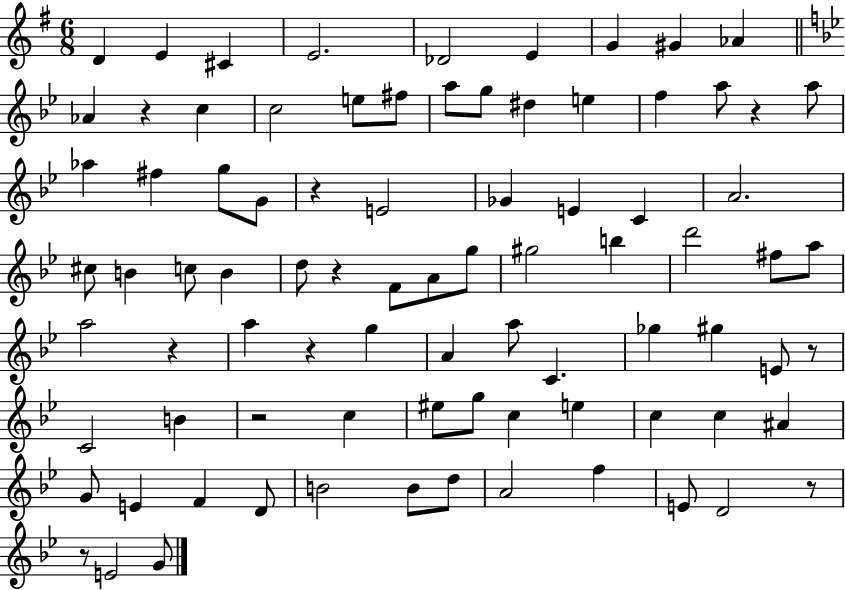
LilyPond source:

{
  \clef treble
  \numericTimeSignature
  \time 6/8
  \key g \major
  d'4 e'4 cis'4 | e'2. | des'2 e'4 | g'4 gis'4 aes'4 | \break \bar "||" \break \key bes \major aes'4 r4 c''4 | c''2 e''8 fis''8 | a''8 g''8 dis''4 e''4 | f''4 a''8 r4 a''8 | \break aes''4 fis''4 g''8 g'8 | r4 e'2 | ges'4 e'4 c'4 | a'2. | \break cis''8 b'4 c''8 b'4 | d''8 r4 f'8 a'8 g''8 | gis''2 b''4 | d'''2 fis''8 a''8 | \break a''2 r4 | a''4 r4 g''4 | a'4 a''8 c'4. | ges''4 gis''4 e'8 r8 | \break c'2 b'4 | r2 c''4 | eis''8 g''8 c''4 e''4 | c''4 c''4 ais'4 | \break g'8 e'4 f'4 d'8 | b'2 b'8 d''8 | a'2 f''4 | e'8 d'2 r8 | \break r8 e'2 g'8 | \bar "|."
}